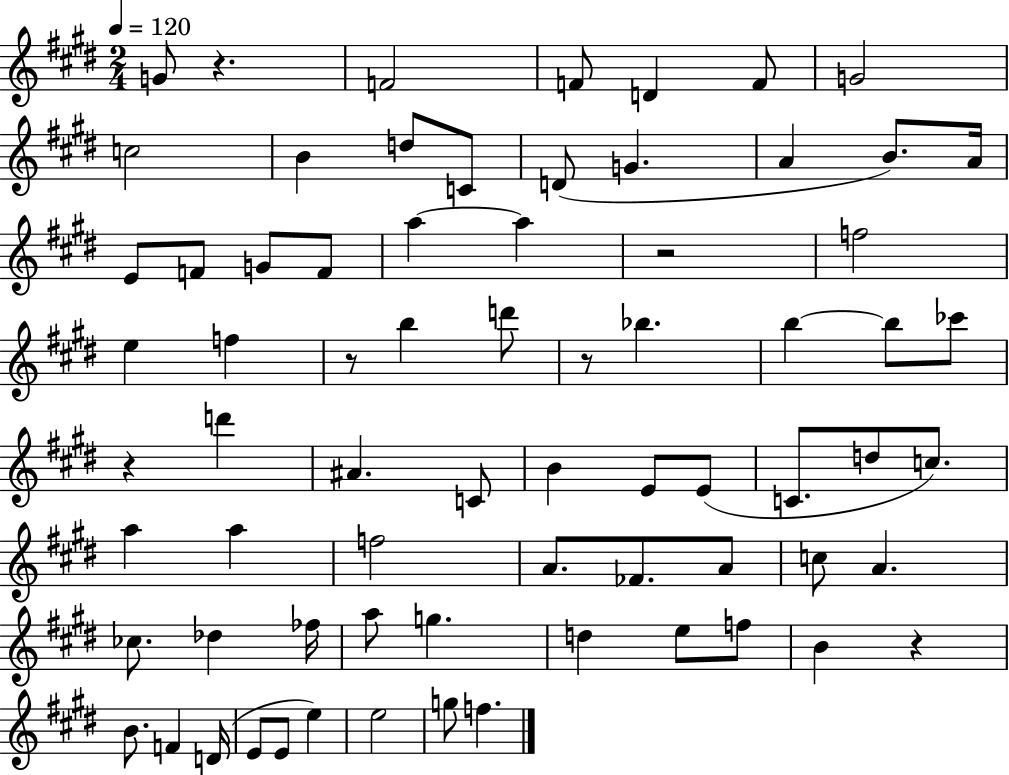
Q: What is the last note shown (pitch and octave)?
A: F5